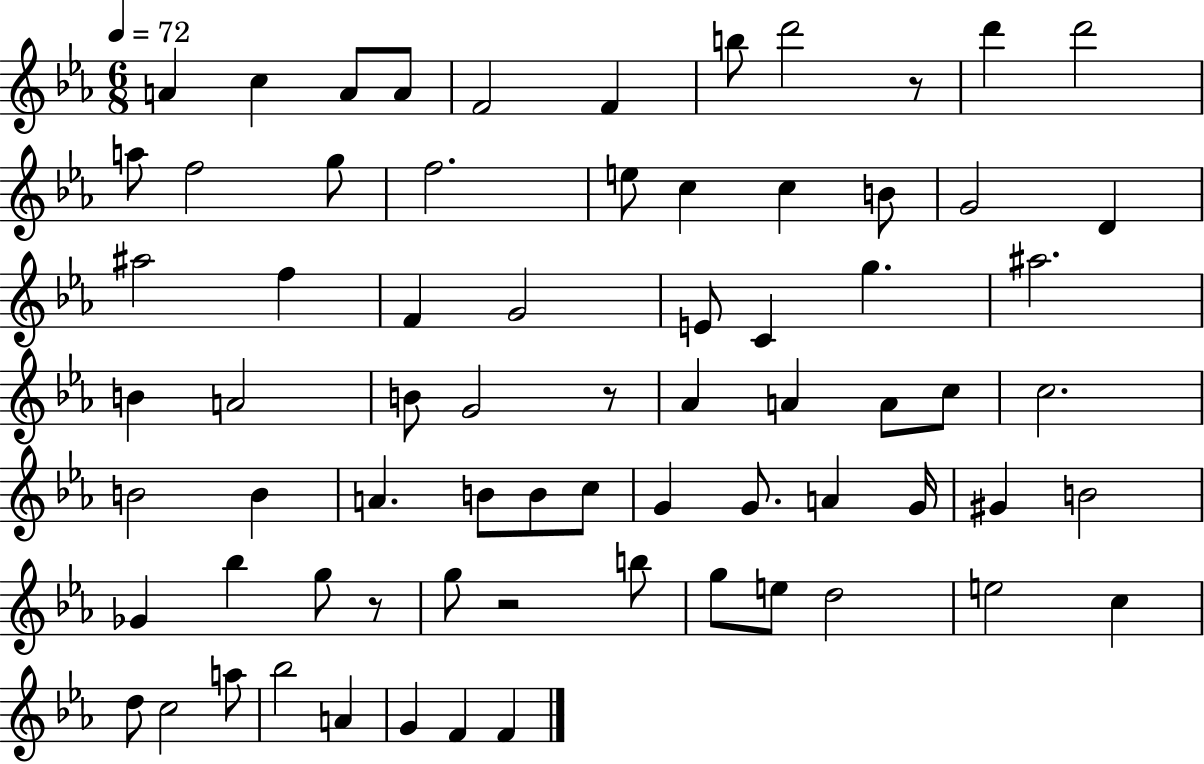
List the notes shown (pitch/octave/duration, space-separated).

A4/q C5/q A4/e A4/e F4/h F4/q B5/e D6/h R/e D6/q D6/h A5/e F5/h G5/e F5/h. E5/e C5/q C5/q B4/e G4/h D4/q A#5/h F5/q F4/q G4/h E4/e C4/q G5/q. A#5/h. B4/q A4/h B4/e G4/h R/e Ab4/q A4/q A4/e C5/e C5/h. B4/h B4/q A4/q. B4/e B4/e C5/e G4/q G4/e. A4/q G4/s G#4/q B4/h Gb4/q Bb5/q G5/e R/e G5/e R/h B5/e G5/e E5/e D5/h E5/h C5/q D5/e C5/h A5/e Bb5/h A4/q G4/q F4/q F4/q